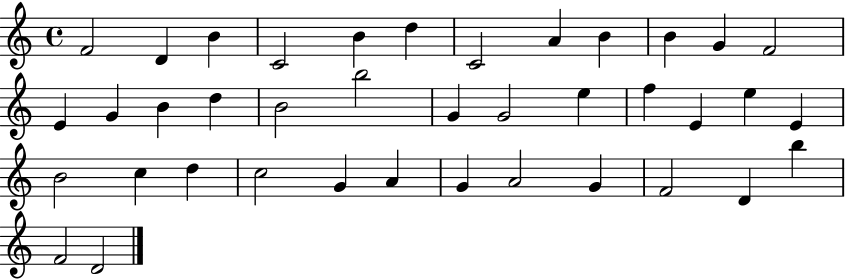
{
  \clef treble
  \time 4/4
  \defaultTimeSignature
  \key c \major
  f'2 d'4 b'4 | c'2 b'4 d''4 | c'2 a'4 b'4 | b'4 g'4 f'2 | \break e'4 g'4 b'4 d''4 | b'2 b''2 | g'4 g'2 e''4 | f''4 e'4 e''4 e'4 | \break b'2 c''4 d''4 | c''2 g'4 a'4 | g'4 a'2 g'4 | f'2 d'4 b''4 | \break f'2 d'2 | \bar "|."
}